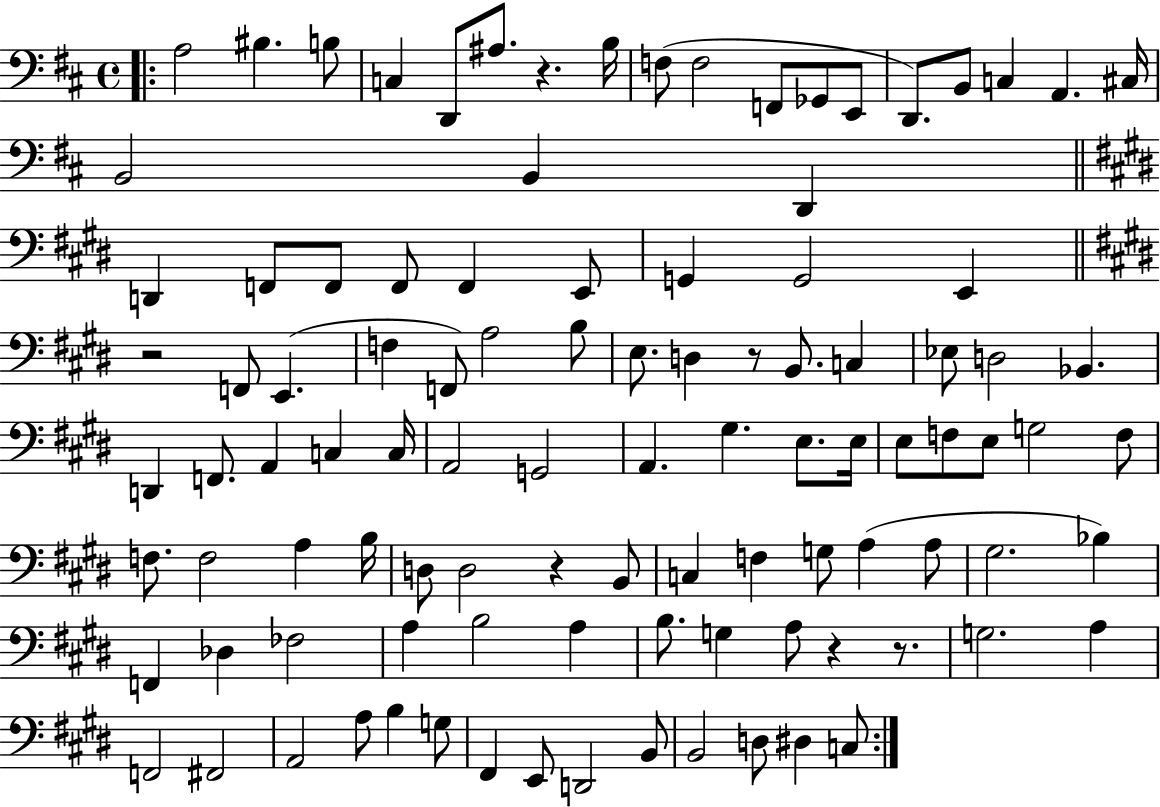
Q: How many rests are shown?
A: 6